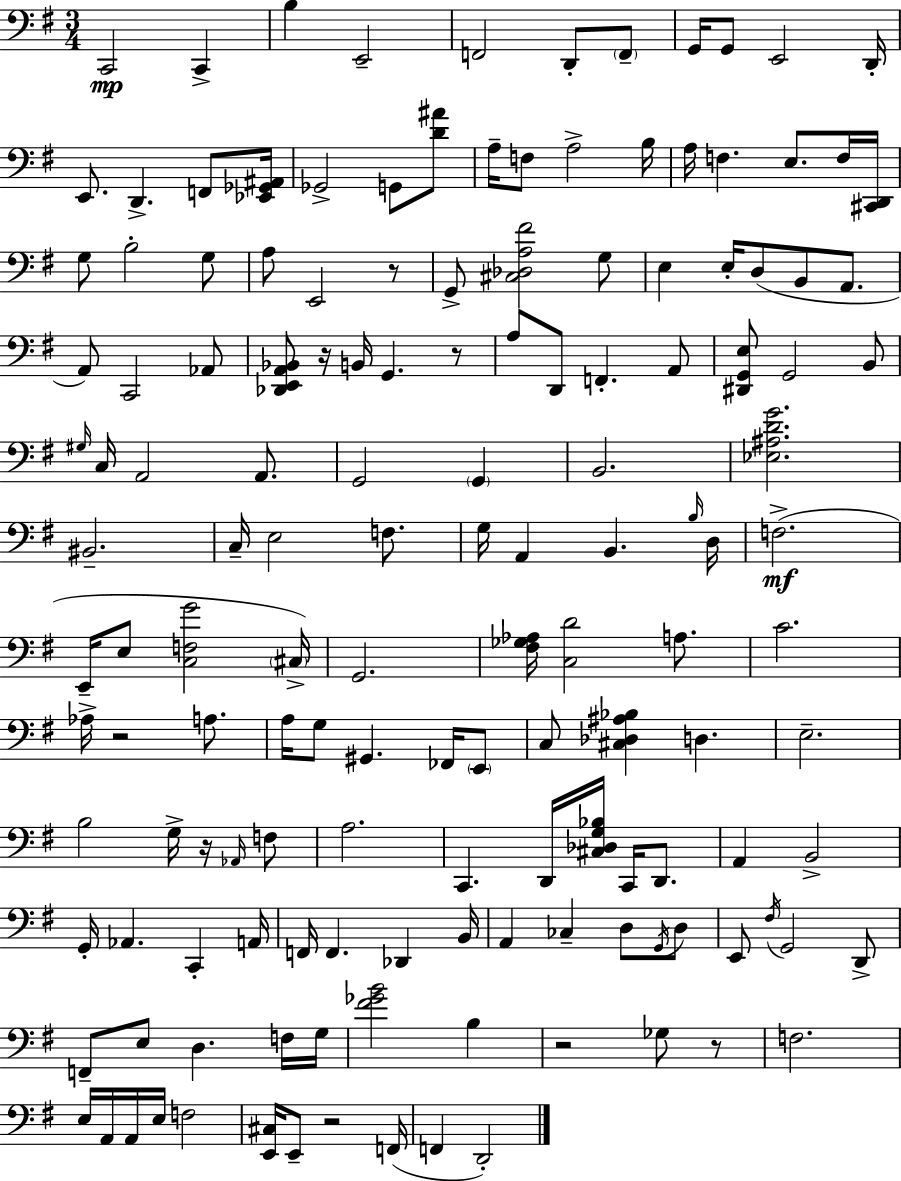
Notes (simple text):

C2/h C2/q B3/q E2/h F2/h D2/e F2/e G2/s G2/e E2/h D2/s E2/e. D2/q. F2/e [Eb2,Gb2,A#2]/s Gb2/h G2/e [D4,A#4]/e A3/s F3/e A3/h B3/s A3/s F3/q. E3/e. F3/s [C#2,D2]/s G3/e B3/h G3/e A3/e E2/h R/e G2/e [C#3,Db3,A3,F#4]/h G3/e E3/q E3/s D3/e B2/e A2/e. A2/e C2/h Ab2/e [Db2,E2,A2,Bb2]/e R/s B2/s G2/q. R/e A3/e D2/e F2/q. A2/e [D#2,G2,E3]/e G2/h B2/e {G#3/s} C3/s A2/h A2/e. G2/h G2/q B2/h. [Eb3,A#3,D4,G4]/h. B#2/h. C3/s E3/h F3/e. G3/s A2/q B2/q. {B3/s} D3/s F3/h. E2/s E3/e [C3,F3,G4]/h C#3/s G2/h. [F#3,Gb3,Ab3]/s [C3,D4]/h A3/e. C4/h. Ab3/s R/h A3/e. A3/s G3/e G#2/q. Fb2/s E2/e C3/e [C#3,Db3,A#3,Bb3]/q D3/q. E3/h. B3/h G3/s R/s {Ab2/s} F3/e A3/h. C2/q. D2/s [C#3,Db3,G3,Bb3]/s C2/s D2/e. A2/q B2/h G2/s Ab2/q. C2/q A2/s F2/s F2/q. Db2/q B2/s A2/q Cb3/q D3/e {G2/s} D3/e E2/e {F#3/s} G2/h D2/e F2/e E3/e D3/q. F3/s G3/s [F#4,Gb4,B4]/h B3/q R/h Gb3/e R/e F3/h. E3/s A2/s A2/s E3/s F3/h [E2,C#3]/s E2/e R/h F2/s F2/q D2/h